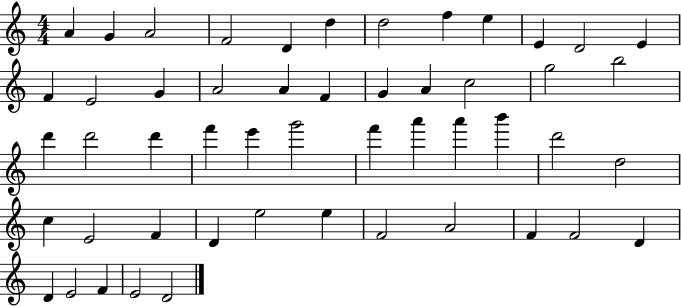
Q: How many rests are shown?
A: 0